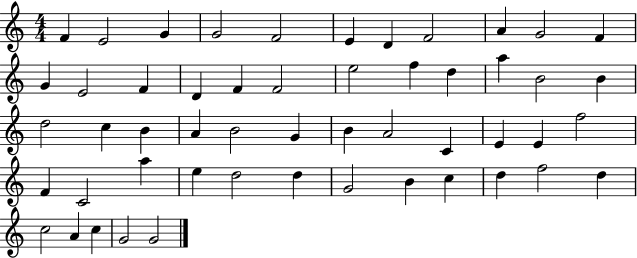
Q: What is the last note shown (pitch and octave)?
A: G4